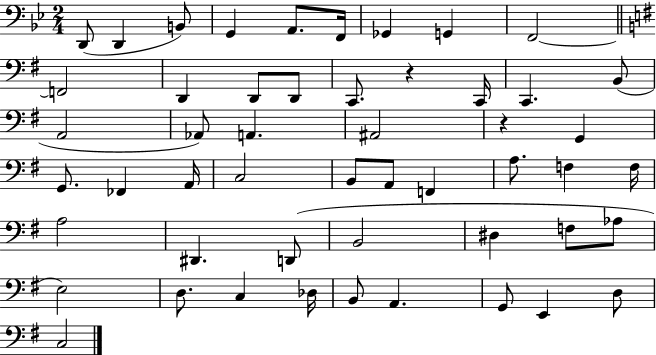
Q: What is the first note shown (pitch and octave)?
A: D2